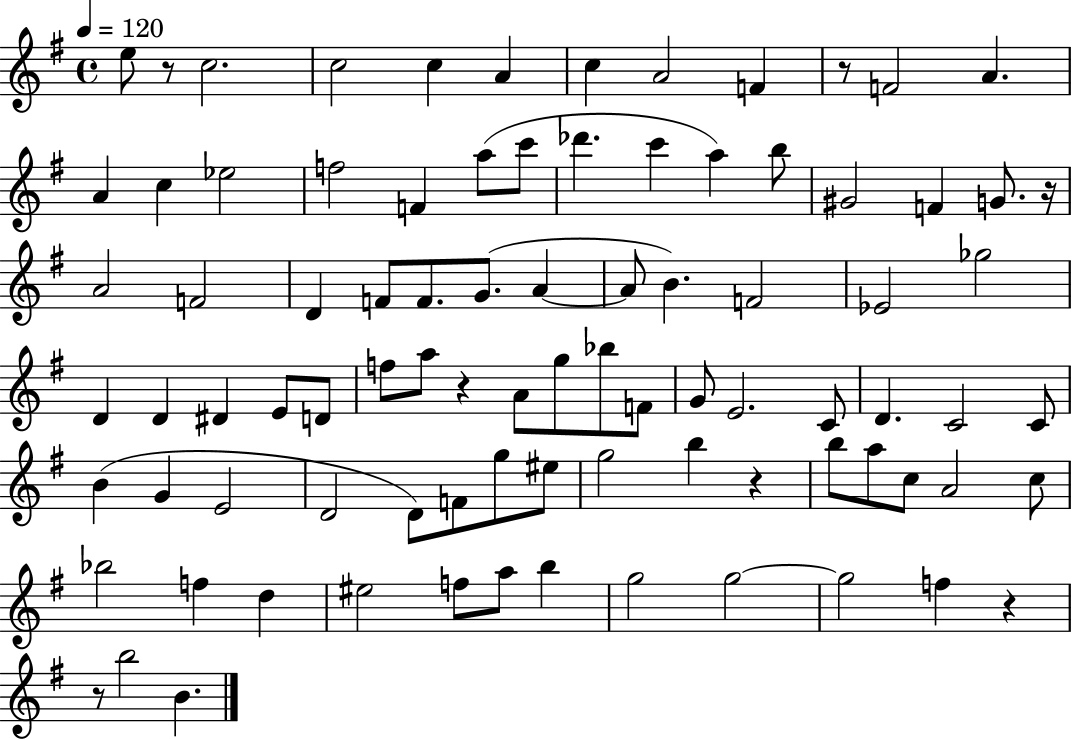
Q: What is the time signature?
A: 4/4